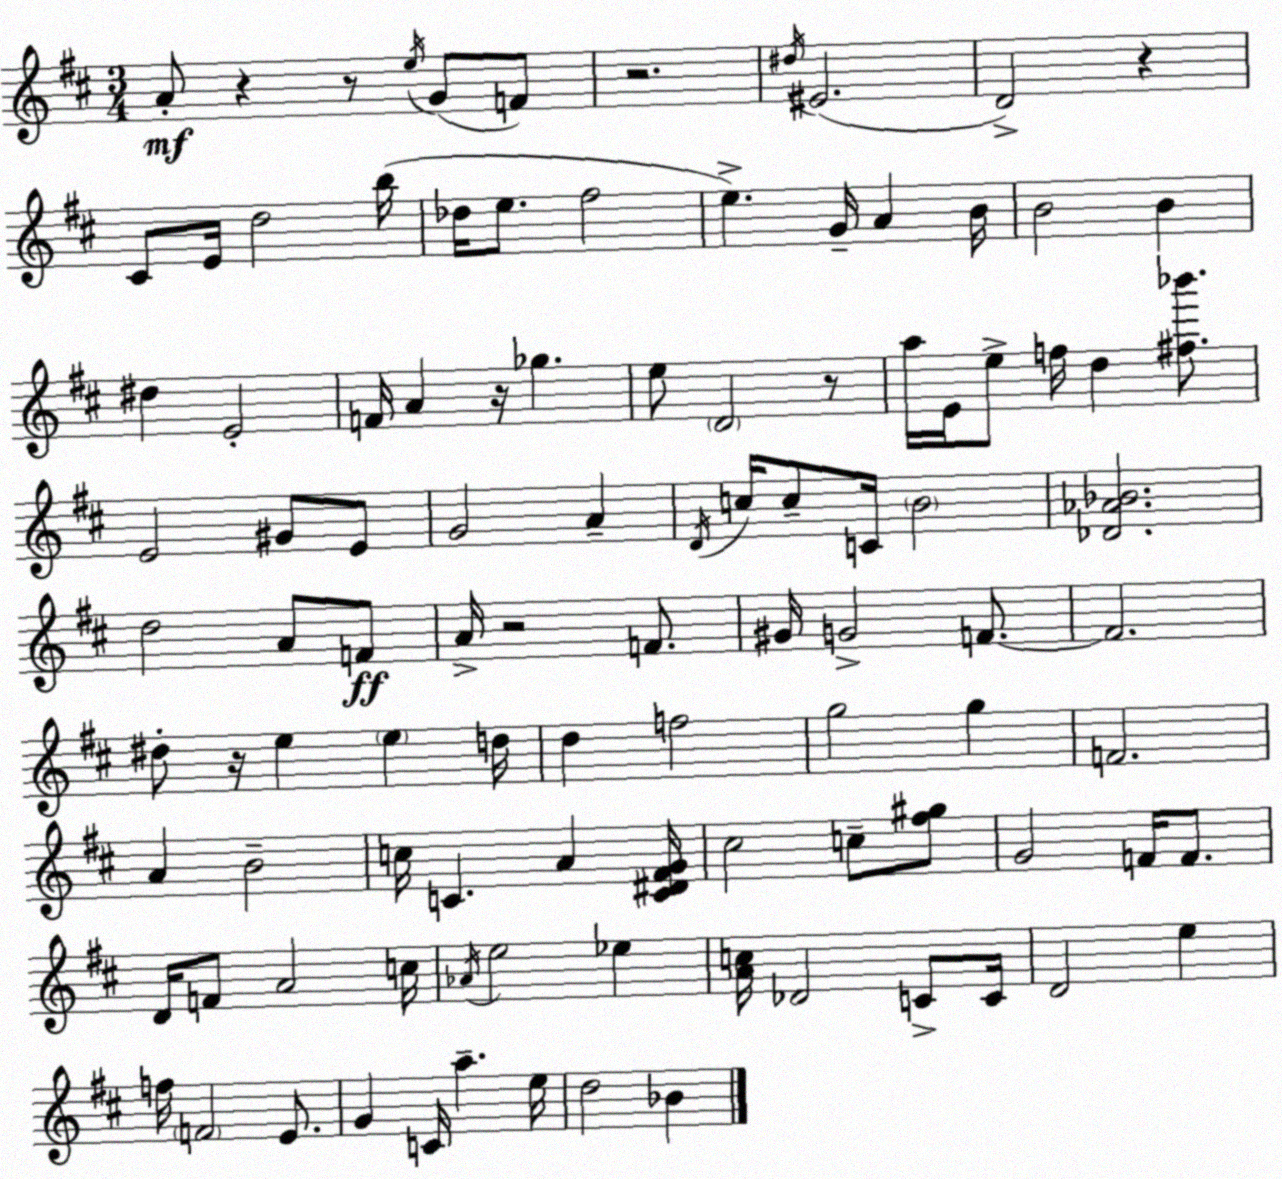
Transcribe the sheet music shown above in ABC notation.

X:1
T:
M:3/4
L:1/8
K:D
!mf!.A z2 z {/e/2} (G =F) | z6 | {/^d/2} (^E6 | !accent!D4) z2 |
C E/2 d4 (b/2 | _d/2 e3/2 f4 | !accent!e3) !tenuto!G/2 A2 B/2 | B4 B2 |
^d2 .E4 | =F/2 A2 z/2 _g3 | e D4 z | a/2 E/2 !accent!e =f/2 d2 [^f_b']3/2 |
E4 ^G E | G4 !tenuto!A2 | {/D/2} =c/2 !tenuto!=c =C/2 B4 | [_D_A_B]6 |
d4 A !ff!=F | !accent!A/2 z4 =F3/2 | ^G/2 !accent!=G4 =F3/2- | =F6 |
.^d z/2 e2 e2 =d/2 | d2 =f4 | g4 g2 | =F6 |
A2 !tenuto!B4 | =c/2 =C3 A2 [=C^DFG]/2 | c4 !tenuto!=c [f^g] | G4 =F/2 =F3/2 |
D/2 =F A4 =c/2 | {/_A/2} e4 _e2 | [A=c]/2 _D4 !accent!=C =C/2 | D4 e2 |
=f/2 =F4 E3/2 | G2 =C/2 !tenuto!a3 e/2 | d4 _B2 |]